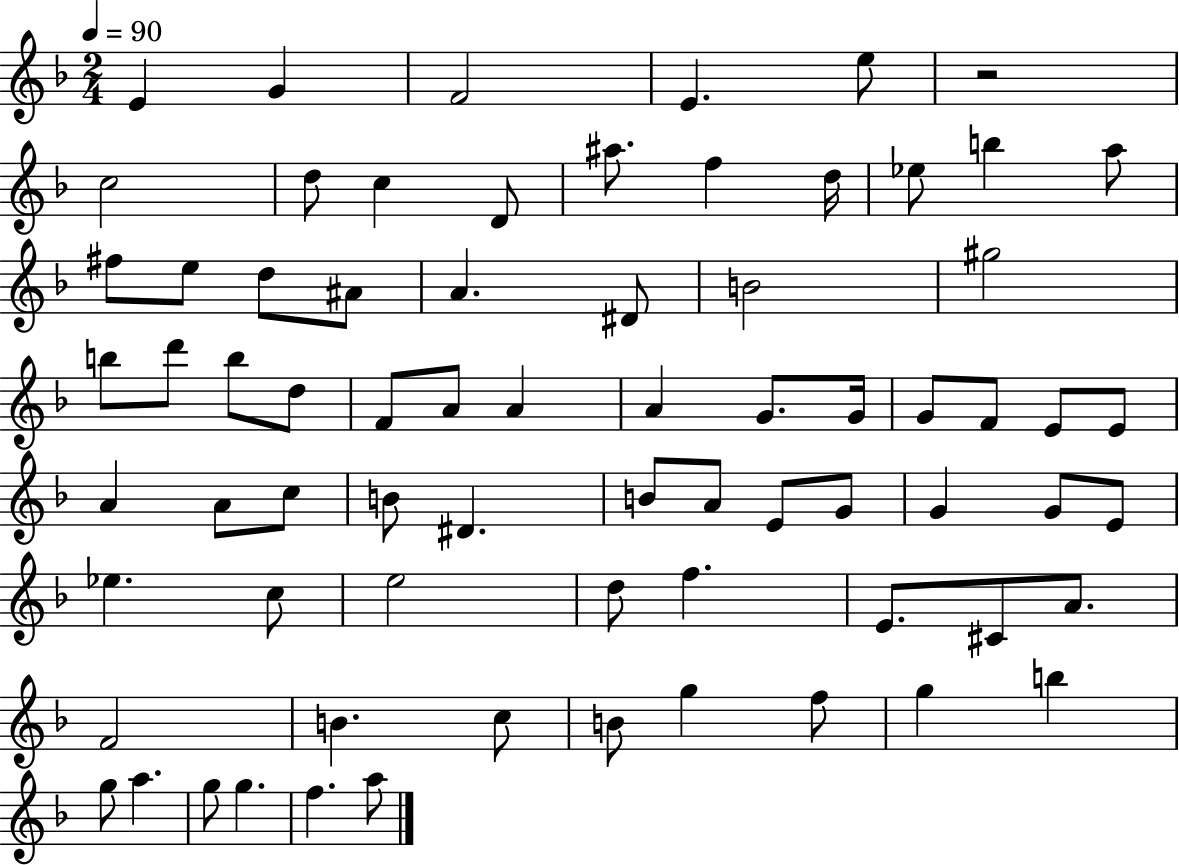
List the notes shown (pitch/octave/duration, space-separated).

E4/q G4/q F4/h E4/q. E5/e R/h C5/h D5/e C5/q D4/e A#5/e. F5/q D5/s Eb5/e B5/q A5/e F#5/e E5/e D5/e A#4/e A4/q. D#4/e B4/h G#5/h B5/e D6/e B5/e D5/e F4/e A4/e A4/q A4/q G4/e. G4/s G4/e F4/e E4/e E4/e A4/q A4/e C5/e B4/e D#4/q. B4/e A4/e E4/e G4/e G4/q G4/e E4/e Eb5/q. C5/e E5/h D5/e F5/q. E4/e. C#4/e A4/e. F4/h B4/q. C5/e B4/e G5/q F5/e G5/q B5/q G5/e A5/q. G5/e G5/q. F5/q. A5/e